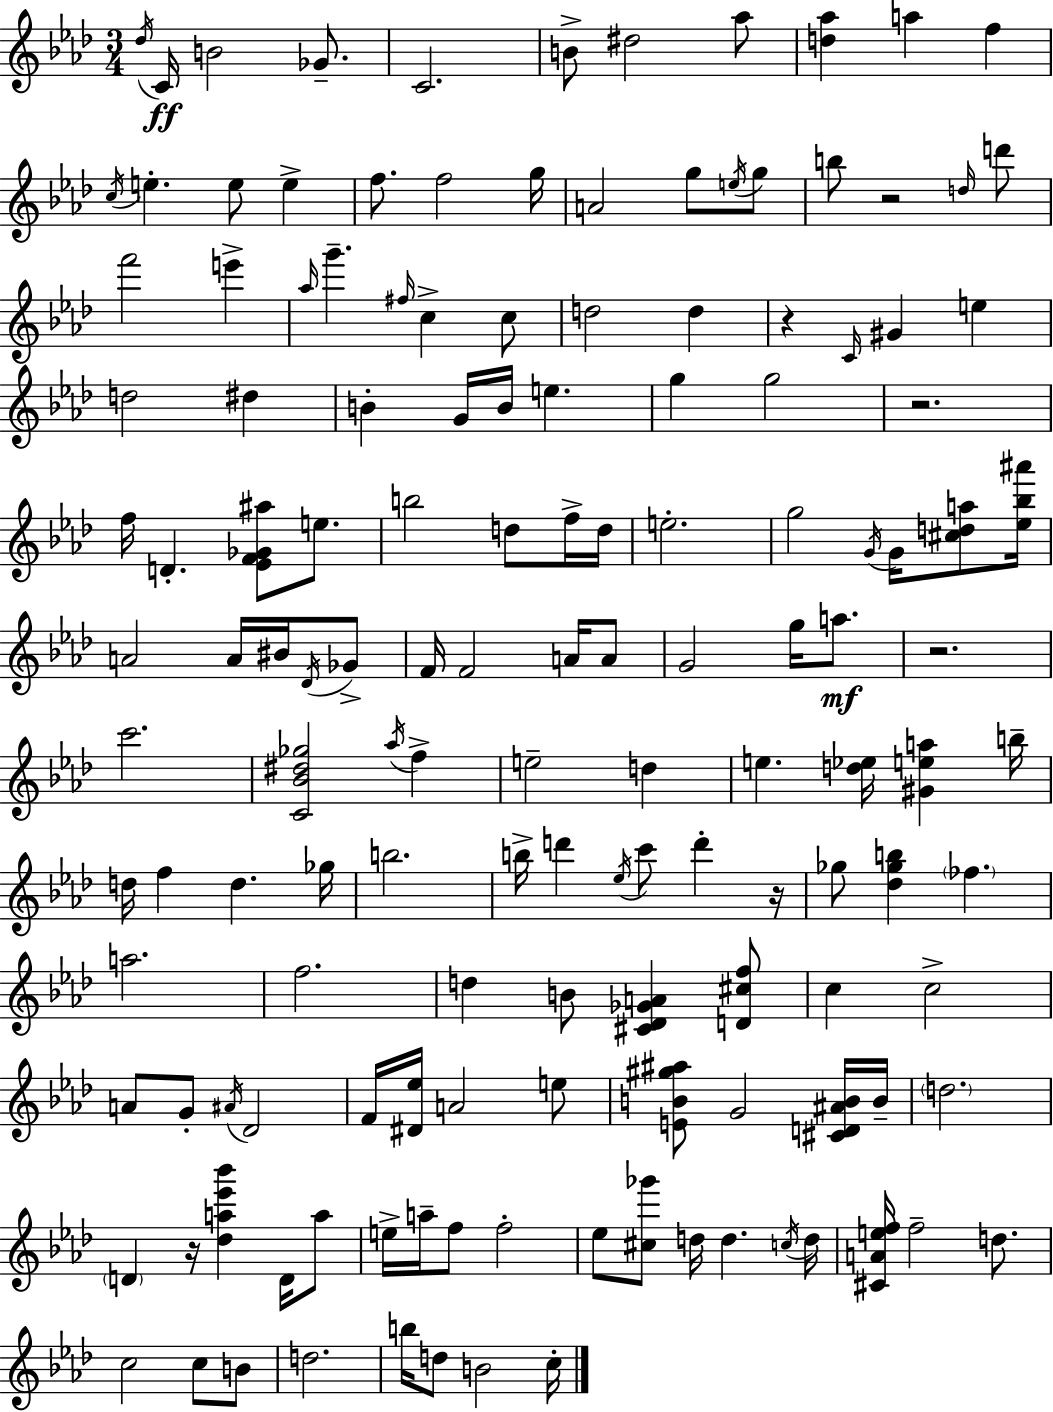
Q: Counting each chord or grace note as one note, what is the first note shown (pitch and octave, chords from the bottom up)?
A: Db5